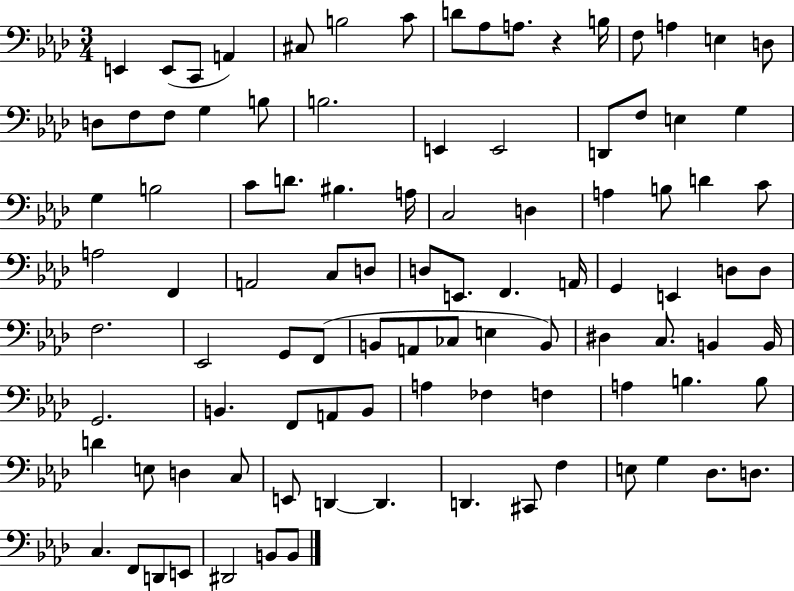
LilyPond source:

{
  \clef bass
  \numericTimeSignature
  \time 3/4
  \key aes \major
  e,4 e,8( c,8 a,4) | cis8 b2 c'8 | d'8 aes8 a8. r4 b16 | f8 a4 e4 d8 | \break d8 f8 f8 g4 b8 | b2. | e,4 e,2 | d,8 f8 e4 g4 | \break g4 b2 | c'8 d'8. bis4. a16 | c2 d4 | a4 b8 d'4 c'8 | \break a2 f,4 | a,2 c8 d8 | d8 e,8. f,4. a,16 | g,4 e,4 d8 d8 | \break f2. | ees,2 g,8 f,8( | b,8 a,8 ces8 e4 b,8) | dis4 c8. b,4 b,16 | \break g,2. | b,4. f,8 a,8 b,8 | a4 fes4 f4 | a4 b4. b8 | \break d'4 e8 d4 c8 | e,8 d,4~ d,4. | d,4. cis,8 f4 | e8 g4 des8. d8. | \break c4. f,8 d,8 e,8 | dis,2 b,8 b,8 | \bar "|."
}